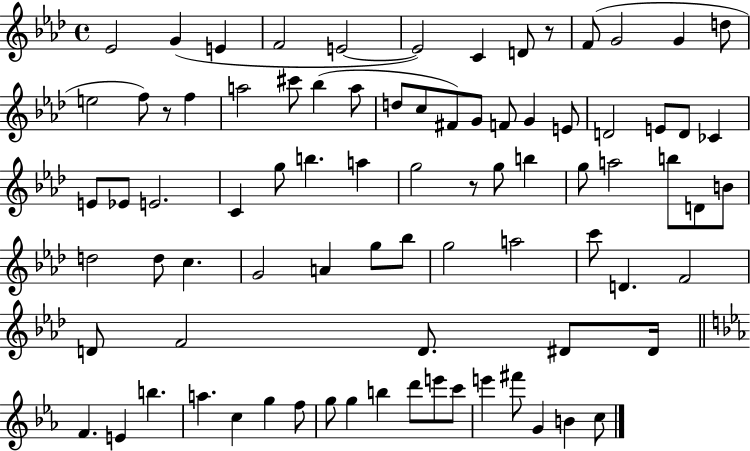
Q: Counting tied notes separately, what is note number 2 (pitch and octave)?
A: G4